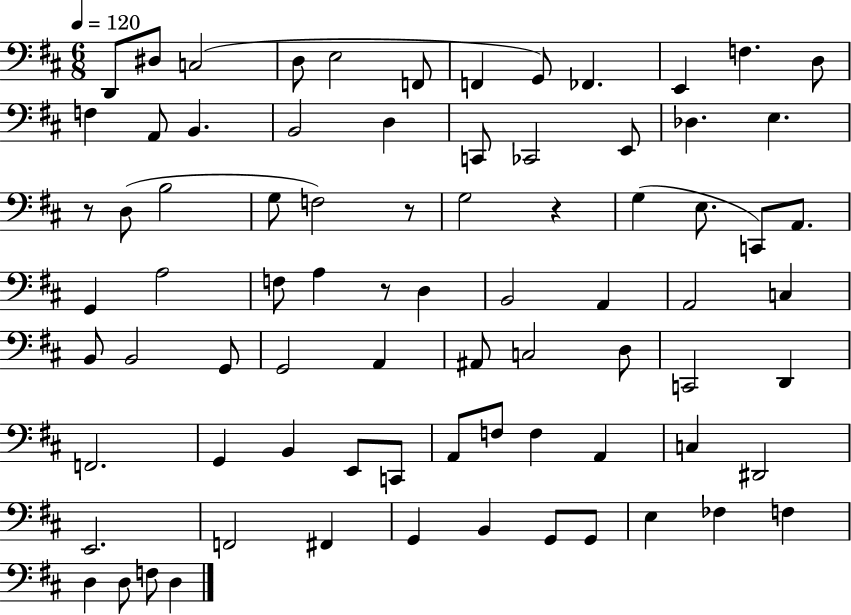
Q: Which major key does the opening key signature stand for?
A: D major